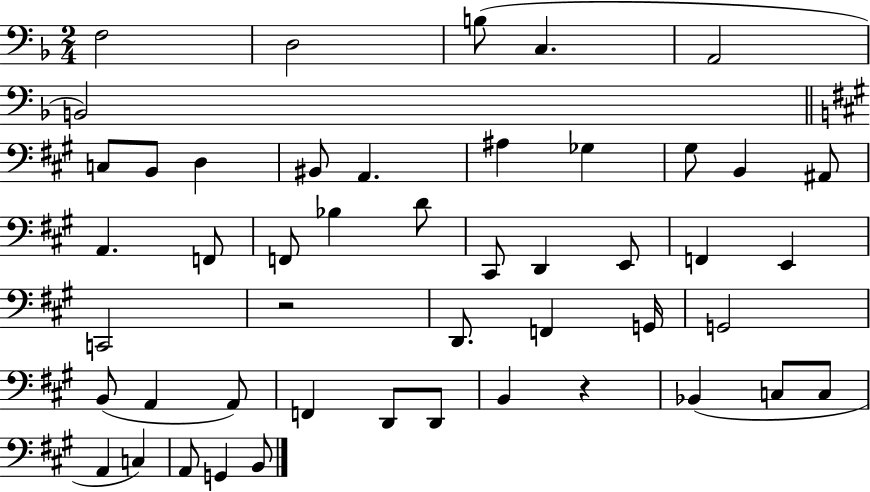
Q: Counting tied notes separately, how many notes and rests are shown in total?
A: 48